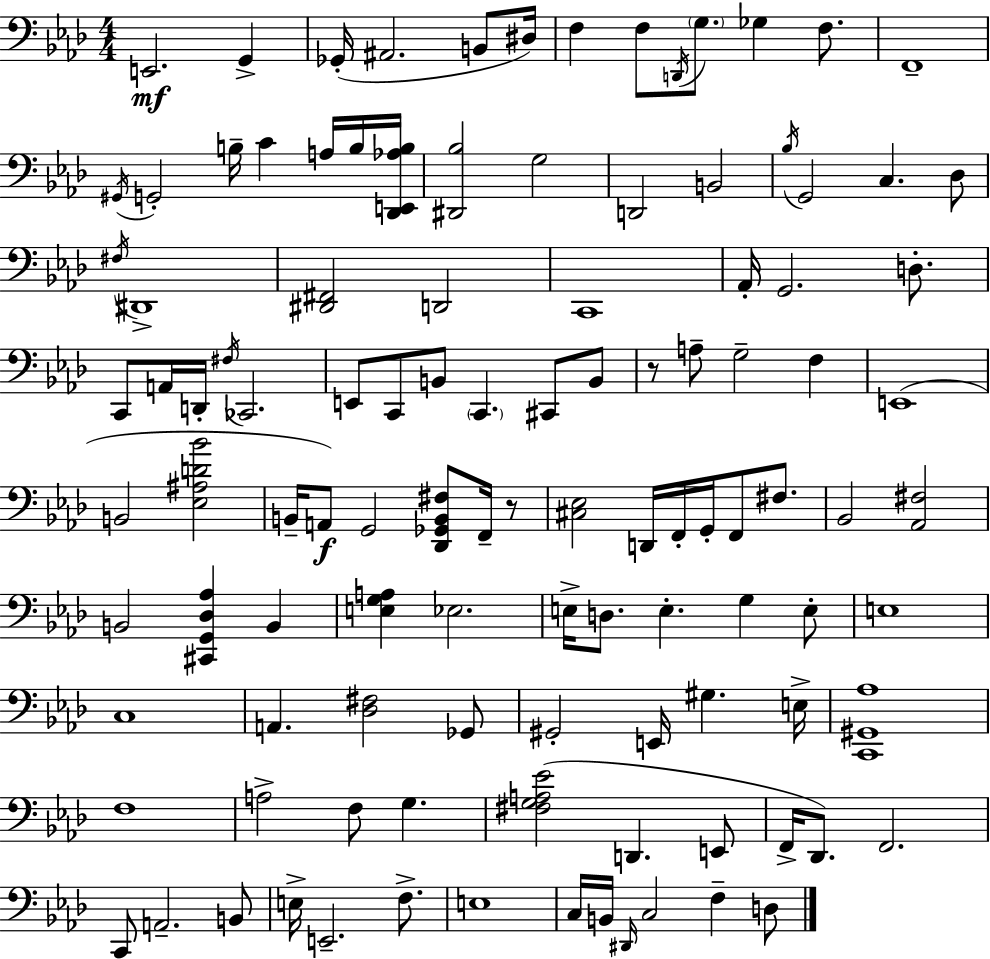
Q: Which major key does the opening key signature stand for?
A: Ab major